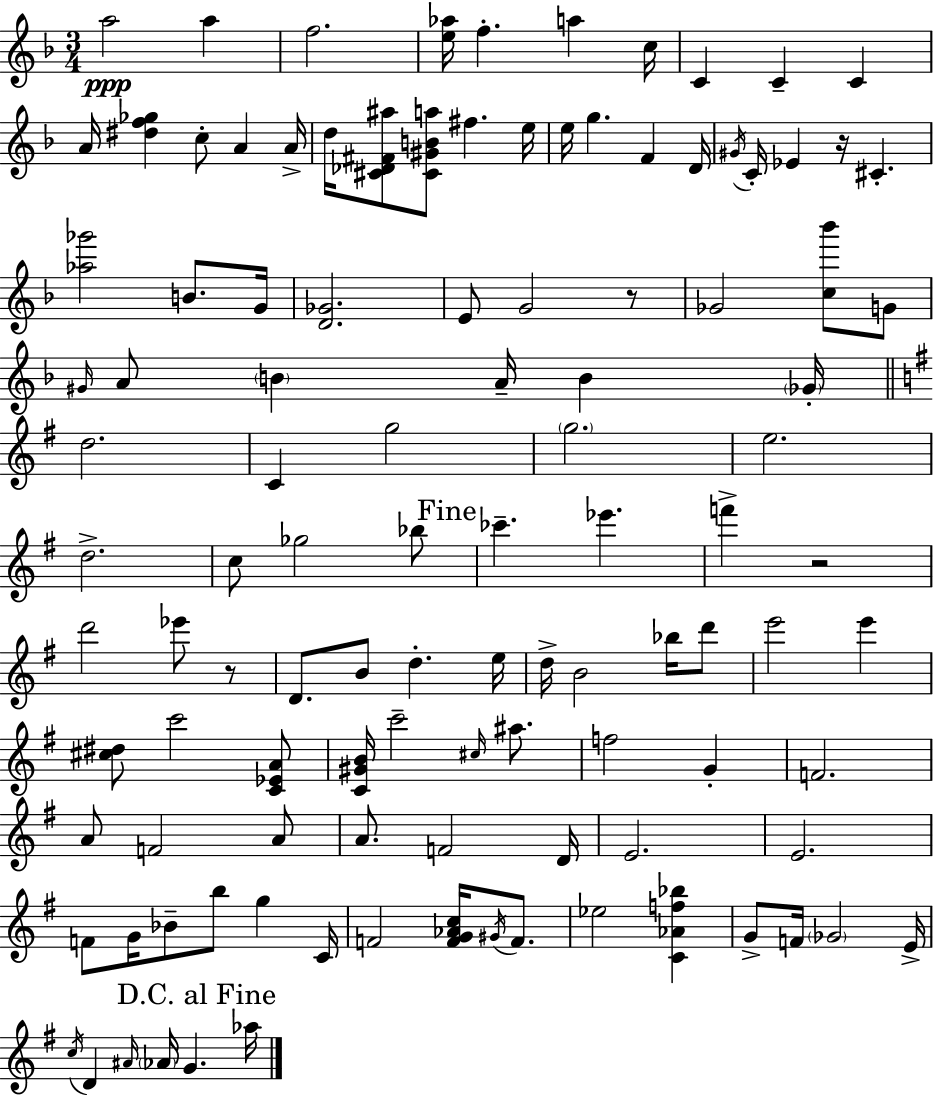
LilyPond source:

{
  \clef treble
  \numericTimeSignature
  \time 3/4
  \key d \minor
  a''2\ppp a''4 | f''2. | <e'' aes''>16 f''4.-. a''4 c''16 | c'4 c'4-- c'4 | \break a'16 <dis'' f'' ges''>4 c''8-. a'4 a'16-> | d''16 <cis' des' fis' ais''>8 <cis' gis' b' a''>8 fis''4. e''16 | e''16 g''4. f'4 d'16 | \acciaccatura { gis'16 } c'16-. ees'4 r16 cis'4.-. | \break <aes'' ges'''>2 b'8. g'16 | <d' ges'>2. | e'8 g'2 r8 | ges'2 <c'' bes'''>8 g'8 | \break \grace { gis'16 } a'8 \parenthesize b'4 a'16-- b'4 \parenthesize ges'16-. | \bar "||" \break \key e \minor d''2. | c'4 g''2 | \parenthesize g''2. | e''2. | \break d''2.-> | c''8 ges''2 bes''8 | \once \override Score.RehearsalMark.break-visibility = #begin-of-line-invisible \once \override Score.RehearsalMark.self-alignment-X = #RIGHT \mark "Fine" ces'''4.-- ees'''4. | f'''4-> r2 | \break d'''2 ees'''8 r8 | d'8. b'8 d''4.-. e''16 | d''16-> b'2 bes''16 d'''8 | e'''2 e'''4 | \break <cis'' dis''>8 c'''2 <c' ees' a'>8 | <c' gis' b'>16 c'''2-- \grace { cis''16 } ais''8. | f''2 g'4-. | f'2. | \break a'8 f'2 a'8 | a'8. f'2 d'16 | e'2. | e'2. | \break f'8 g'16 bes'8-- b''8 g''4 c'16 | f'2 <f' g' aes' c''>16 \acciaccatura { gis'16 } f'8. | ees''2 <c' aes' f'' bes''>4 | g'8-> f'16 \parenthesize ges'2 e'16-> | \break \acciaccatura { c''16 } d'4 \grace { ais'16 } \parenthesize aes'16 g'4. aes''16 | \once \override Score.RehearsalMark.break-visibility = #begin-of-line-invisible \once \override Score.RehearsalMark.self-alignment-X = #RIGHT \mark "D.C. al Fine" \bar "|."
}